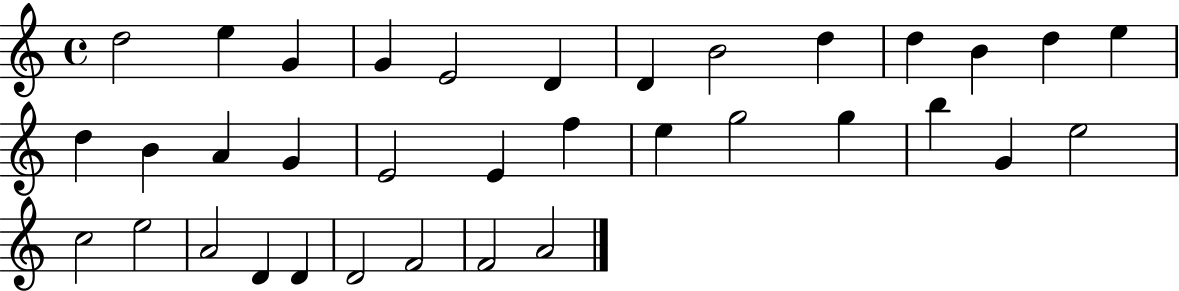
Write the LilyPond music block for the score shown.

{
  \clef treble
  \time 4/4
  \defaultTimeSignature
  \key c \major
  d''2 e''4 g'4 | g'4 e'2 d'4 | d'4 b'2 d''4 | d''4 b'4 d''4 e''4 | \break d''4 b'4 a'4 g'4 | e'2 e'4 f''4 | e''4 g''2 g''4 | b''4 g'4 e''2 | \break c''2 e''2 | a'2 d'4 d'4 | d'2 f'2 | f'2 a'2 | \break \bar "|."
}